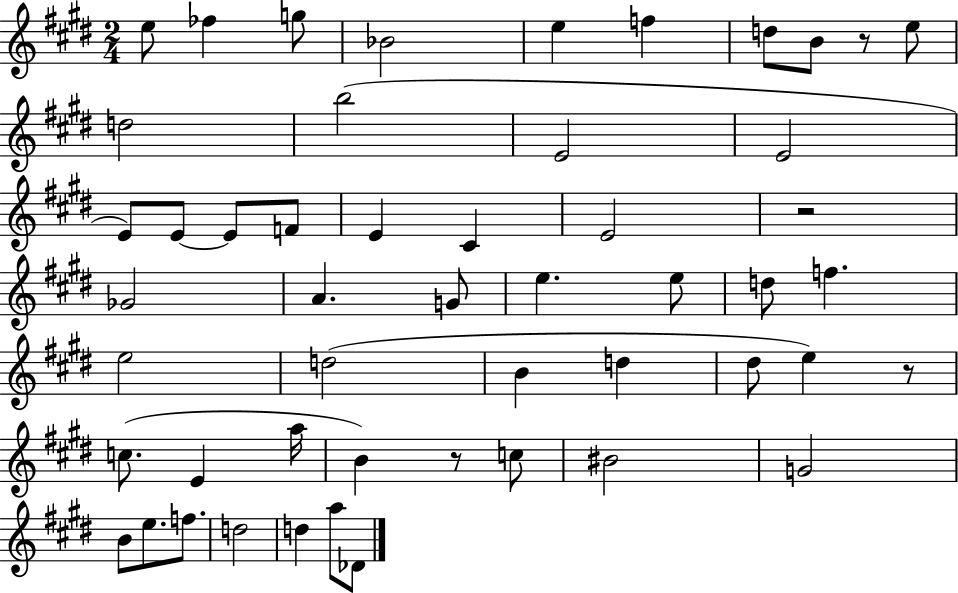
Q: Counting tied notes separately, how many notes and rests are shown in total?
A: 51